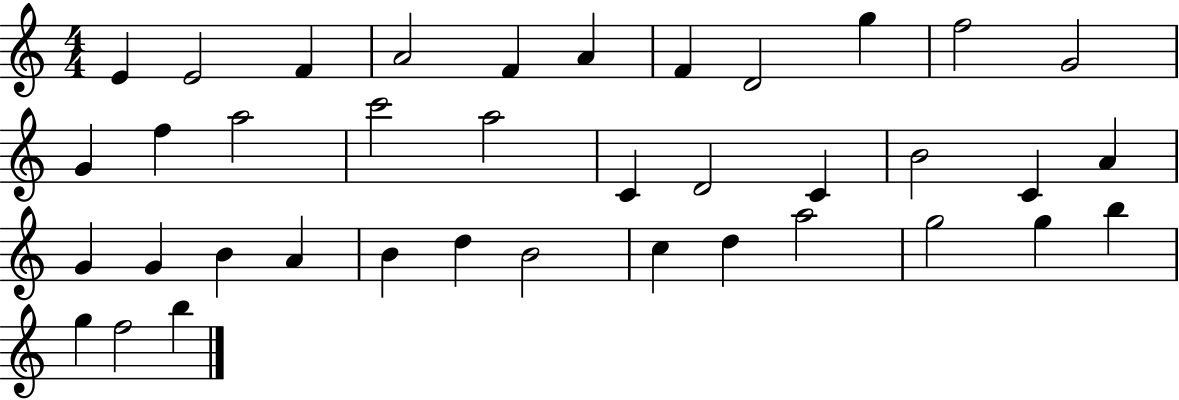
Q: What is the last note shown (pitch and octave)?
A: B5